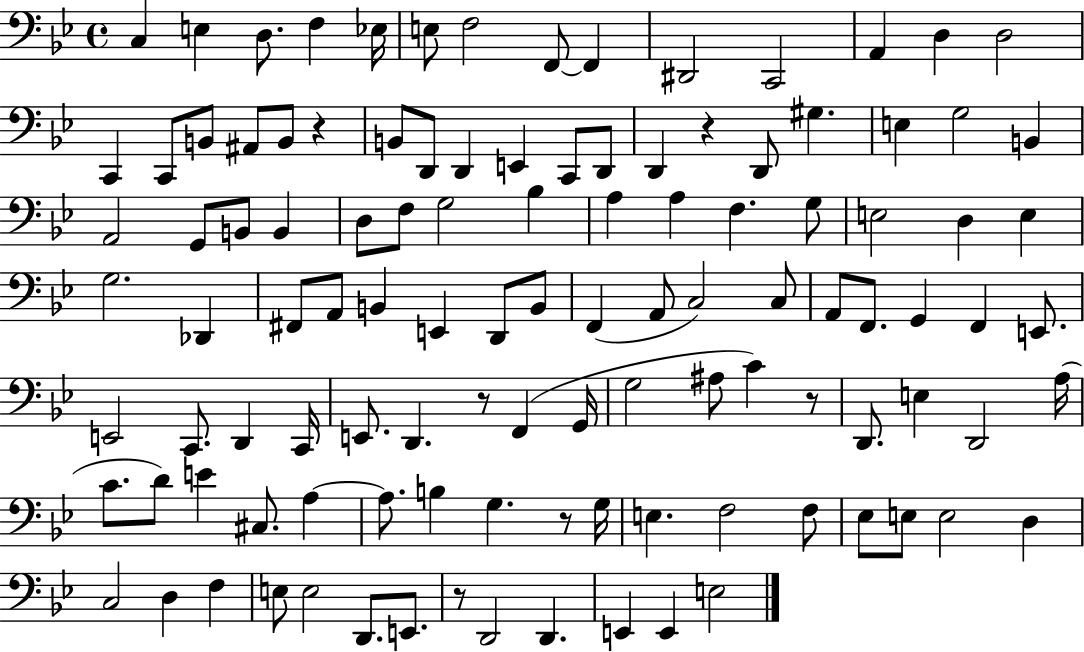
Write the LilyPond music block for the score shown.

{
  \clef bass
  \time 4/4
  \defaultTimeSignature
  \key bes \major
  c4 e4 d8. f4 ees16 | e8 f2 f,8~ f,4 | dis,2 c,2 | a,4 d4 d2 | \break c,4 c,8 b,8 ais,8 b,8 r4 | b,8 d,8 d,4 e,4 c,8 d,8 | d,4 r4 d,8 gis4. | e4 g2 b,4 | \break a,2 g,8 b,8 b,4 | d8 f8 g2 bes4 | a4 a4 f4. g8 | e2 d4 e4 | \break g2. des,4 | fis,8 a,8 b,4 e,4 d,8 b,8 | f,4( a,8 c2) c8 | a,8 f,8. g,4 f,4 e,8. | \break e,2 c,8. d,4 c,16 | e,8. d,4. r8 f,4( g,16 | g2 ais8 c'4) r8 | d,8. e4 d,2 a16( | \break c'8. d'8) e'4 cis8. a4~ | a8. b4 g4. r8 g16 | e4. f2 f8 | ees8 e8 e2 d4 | \break c2 d4 f4 | e8 e2 d,8. e,8. | r8 d,2 d,4. | e,4 e,4 e2 | \break \bar "|."
}